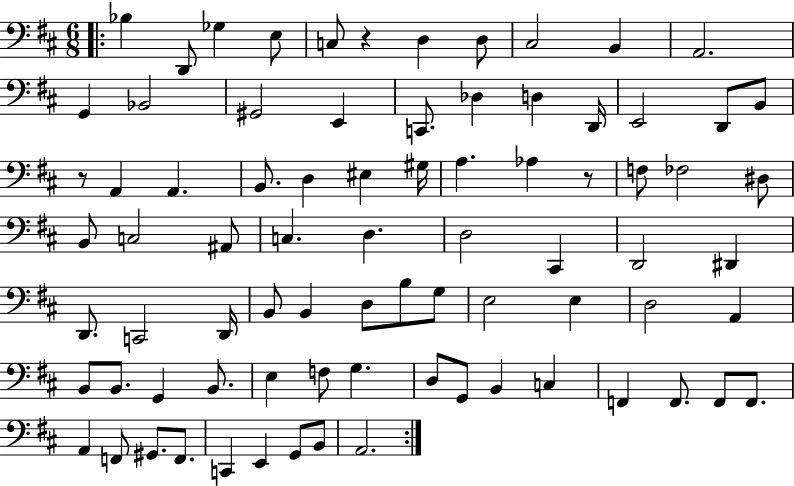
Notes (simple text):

Bb3/q D2/e Gb3/q E3/e C3/e R/q D3/q D3/e C#3/h B2/q A2/h. G2/q Bb2/h G#2/h E2/q C2/e. Db3/q D3/q D2/s E2/h D2/e B2/e R/e A2/q A2/q. B2/e. D3/q E#3/q G#3/s A3/q. Ab3/q R/e F3/e Fb3/h D#3/e B2/e C3/h A#2/e C3/q. D3/q. D3/h C#2/q D2/h D#2/q D2/e. C2/h D2/s B2/e B2/q D3/e B3/e G3/e E3/h E3/q D3/h A2/q B2/e B2/e. G2/q B2/e. E3/q F3/e G3/q. D3/e G2/e B2/q C3/q F2/q F2/e. F2/e F2/e. A2/q F2/e G#2/e. F2/e. C2/q E2/q G2/e B2/e A2/h.